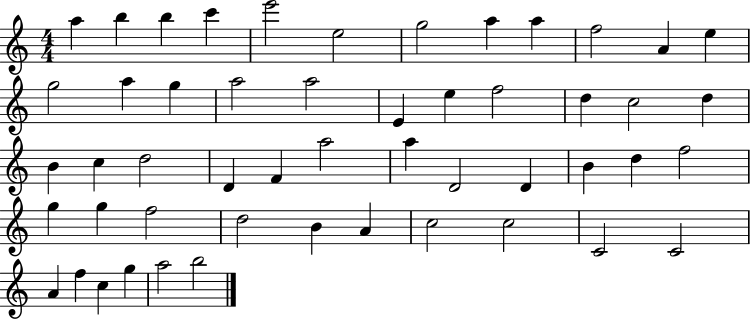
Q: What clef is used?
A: treble